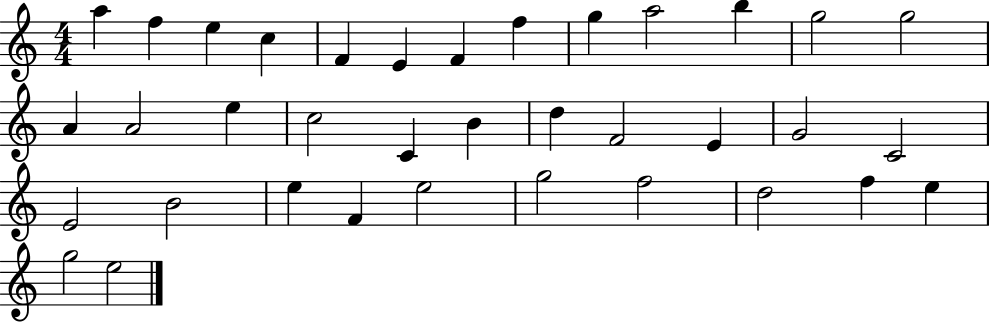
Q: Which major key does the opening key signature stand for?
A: C major